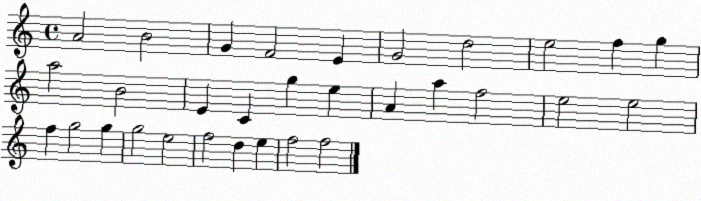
X:1
T:
M:C
L:1/8
K:C
A4 B4 | G2 F4 E2 | G4 d4 | e4 f2 g2 |
a4 B4 | E2 C2 g2 e2 | A2 a2 f4 | e4 e4 |
f2 g4 g2 | g4 e4 | f4 d2 e2 | f4 f4 |]